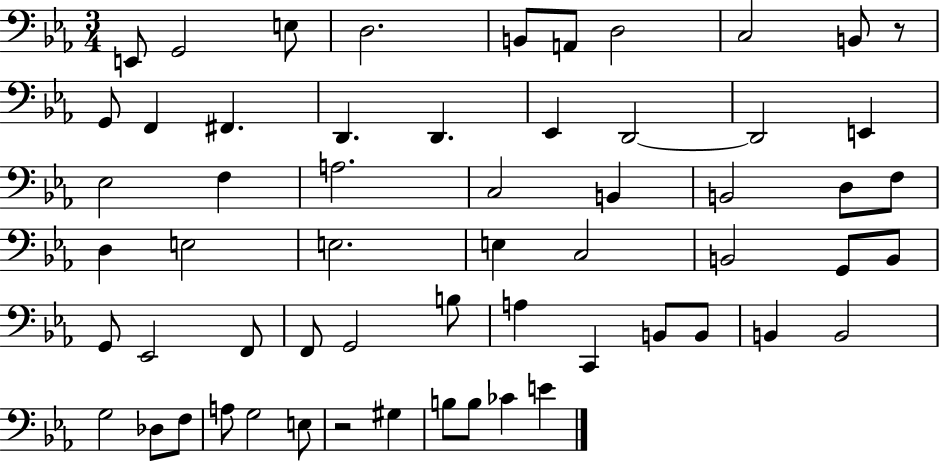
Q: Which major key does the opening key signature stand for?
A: Eb major